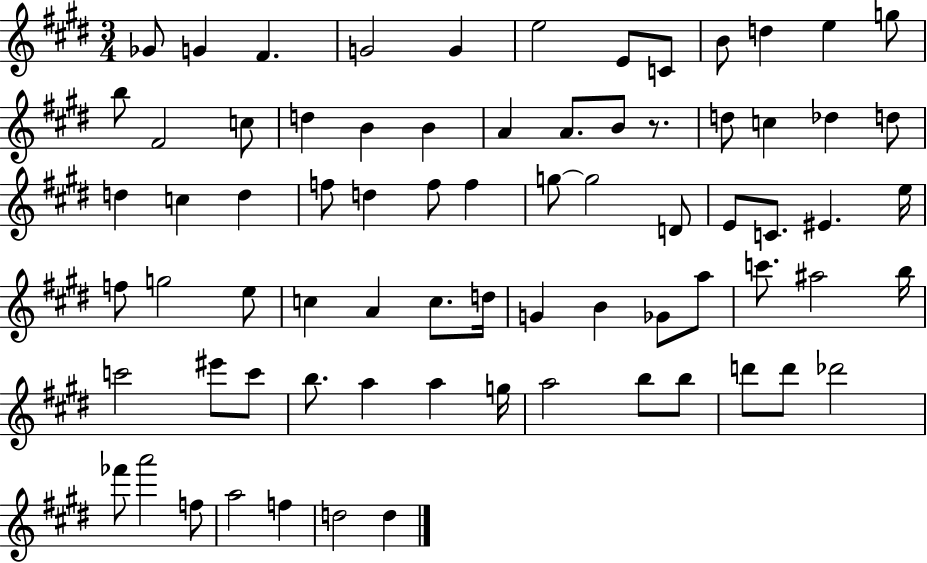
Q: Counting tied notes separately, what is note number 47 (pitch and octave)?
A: G4